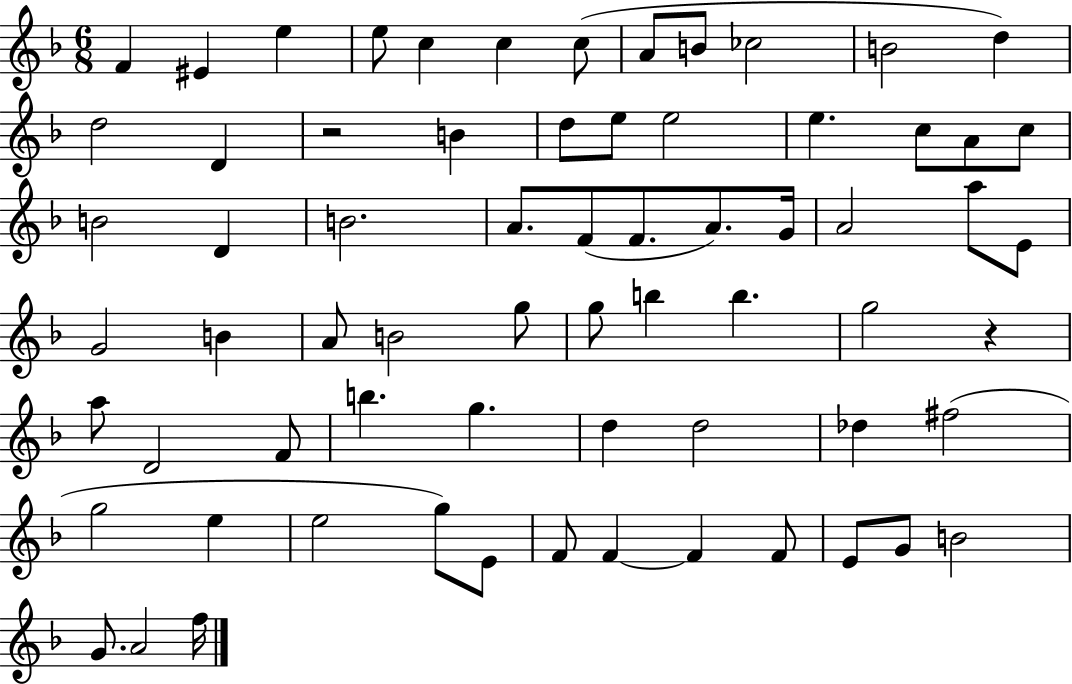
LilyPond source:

{
  \clef treble
  \numericTimeSignature
  \time 6/8
  \key f \major
  f'4 eis'4 e''4 | e''8 c''4 c''4 c''8( | a'8 b'8 ces''2 | b'2 d''4) | \break d''2 d'4 | r2 b'4 | d''8 e''8 e''2 | e''4. c''8 a'8 c''8 | \break b'2 d'4 | b'2. | a'8. f'8( f'8. a'8.) g'16 | a'2 a''8 e'8 | \break g'2 b'4 | a'8 b'2 g''8 | g''8 b''4 b''4. | g''2 r4 | \break a''8 d'2 f'8 | b''4. g''4. | d''4 d''2 | des''4 fis''2( | \break g''2 e''4 | e''2 g''8) e'8 | f'8 f'4~ f'4 f'8 | e'8 g'8 b'2 | \break g'8. a'2 f''16 | \bar "|."
}